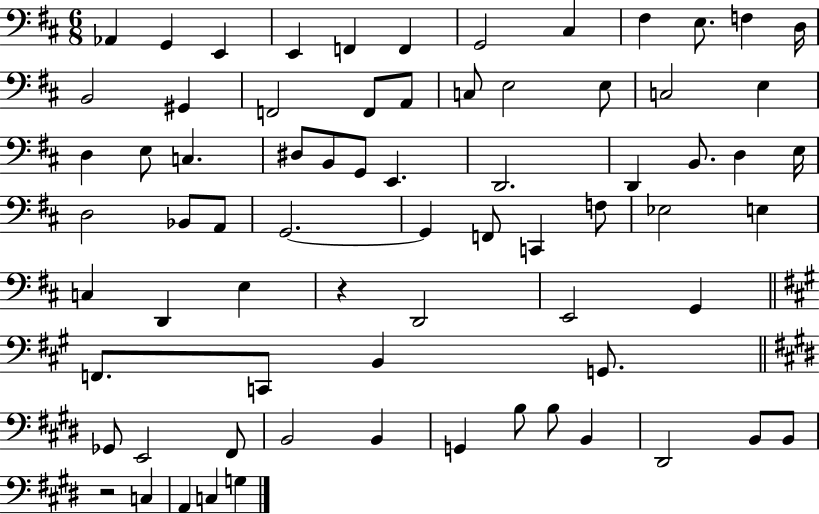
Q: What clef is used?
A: bass